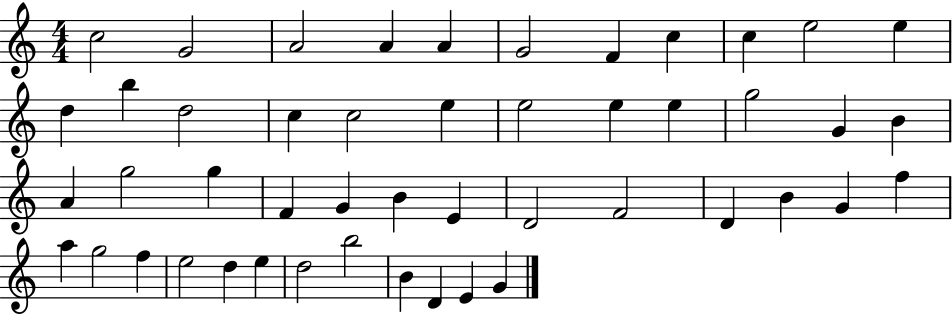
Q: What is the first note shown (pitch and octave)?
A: C5